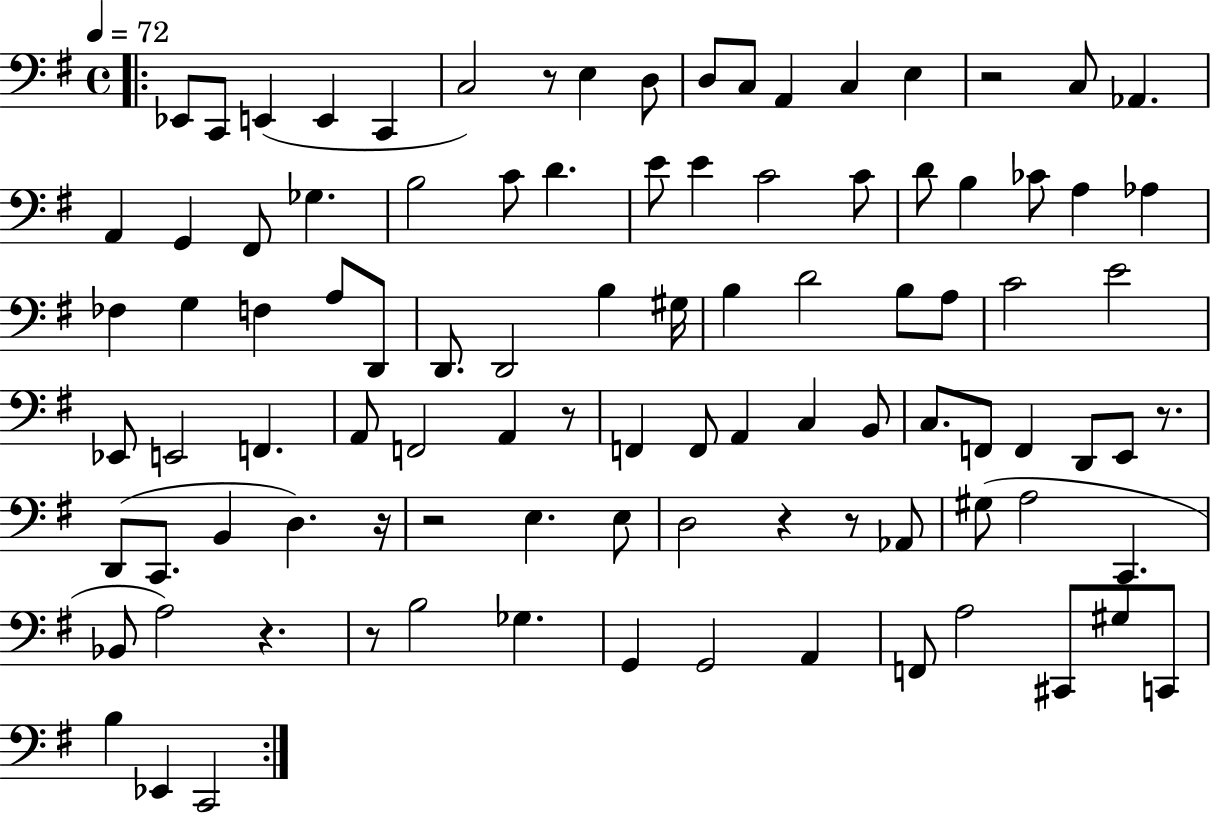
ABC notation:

X:1
T:
M:C
L:1/8
Q:1/4=72
K:G clef=bass
|: _E,, C,, (=E,,2 =E,,2 C,,2 | C,4) z E,2 D, | D, C, A,,2 C,2 E,2 | z4 C, _A,,3 |
A,,2 G,,2 F,, _G,3 | B,4 C D3 | E E2 C4 C | D B,2 _C A,2 _A,2 |
_F,2 G,2 =F,2 A, D,, | D,,3/2 D,,4 B,2 ^G,/2 | B,2 D4 B, A, | C4 E4 |
_E,, =E,,4 =F,,3 | A,, =F,,4 A,,2 z | =F,,2 =F,, A,,2 C,2 B,, | C,3/2 =F,, =F,,2 D,, E,, z3/2 |
(D,, C,,3/2 B,,2 D,3) z/2 | z4 E,3 E, | D,4 z2 z _A,, | (^G, A,4 C,,3 |
_B,, A,4) z3 | z B,4 _G,3 | G,,2 G,,4 A,,2 | =F,, A,4 ^C,, ^G, =C,, |
B,2 _E,,2 C,,4 :|